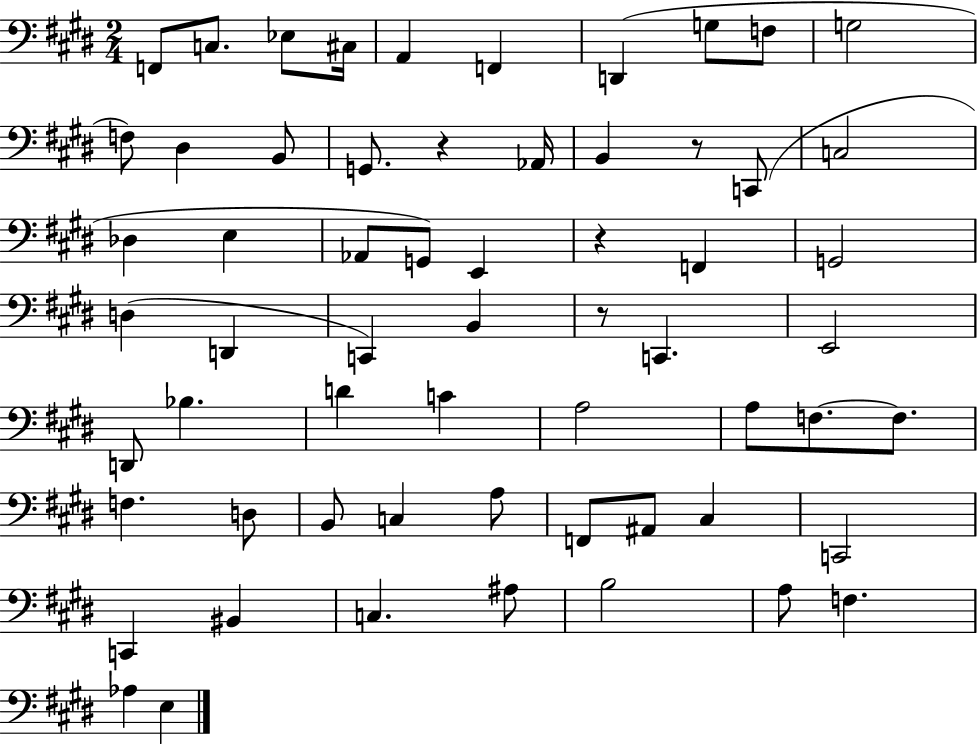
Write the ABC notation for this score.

X:1
T:
M:2/4
L:1/8
K:E clef=bass
=F,, =C,3/2 _E, ^C,/2 | A,,2 =F,,2 | (=D,,2 =G, =F, | =G,4 |
=F,) D,2 B,, | =G,,3/2 z2 _A,,/2 | B,,2 z (=C,, | =C,4 |
_D,2 E,2 | _A,, =G,,) E,,2 | z2 =F,,2 | =G,,4 |
(=D,2 =D,,2 | =C,,2) B,,2 | z =C,,3 | E,,4 |
=D,, _B,3 | =D2 =C2 | A,4 | A, =F,3/2- =F,3/2 |
=F,3 =D, | B,, =C,2 A, | =F,, ^A,, C,2 | =C,,4 |
=C,,2 ^B,,2 | =C,3 ^A, | B,4 | A, =F,3 |
_A,2 E,2 |]